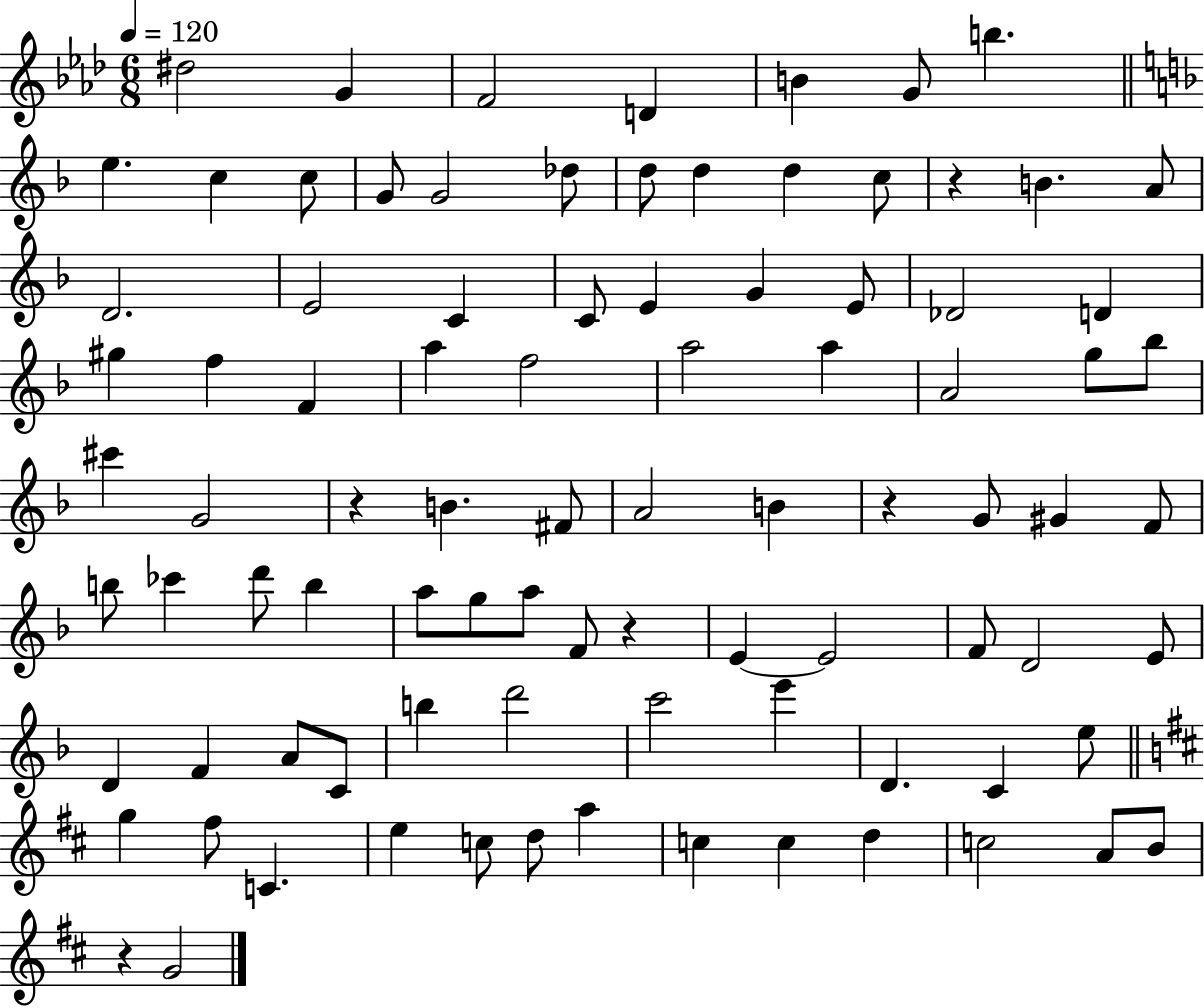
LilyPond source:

{
  \clef treble
  \numericTimeSignature
  \time 6/8
  \key aes \major
  \tempo 4 = 120
  dis''2 g'4 | f'2 d'4 | b'4 g'8 b''4. | \bar "||" \break \key d \minor e''4. c''4 c''8 | g'8 g'2 des''8 | d''8 d''4 d''4 c''8 | r4 b'4. a'8 | \break d'2. | e'2 c'4 | c'8 e'4 g'4 e'8 | des'2 d'4 | \break gis''4 f''4 f'4 | a''4 f''2 | a''2 a''4 | a'2 g''8 bes''8 | \break cis'''4 g'2 | r4 b'4. fis'8 | a'2 b'4 | r4 g'8 gis'4 f'8 | \break b''8 ces'''4 d'''8 b''4 | a''8 g''8 a''8 f'8 r4 | e'4~ e'2 | f'8 d'2 e'8 | \break d'4 f'4 a'8 c'8 | b''4 d'''2 | c'''2 e'''4 | d'4. c'4 e''8 | \break \bar "||" \break \key b \minor g''4 fis''8 c'4. | e''4 c''8 d''8 a''4 | c''4 c''4 d''4 | c''2 a'8 b'8 | \break r4 g'2 | \bar "|."
}